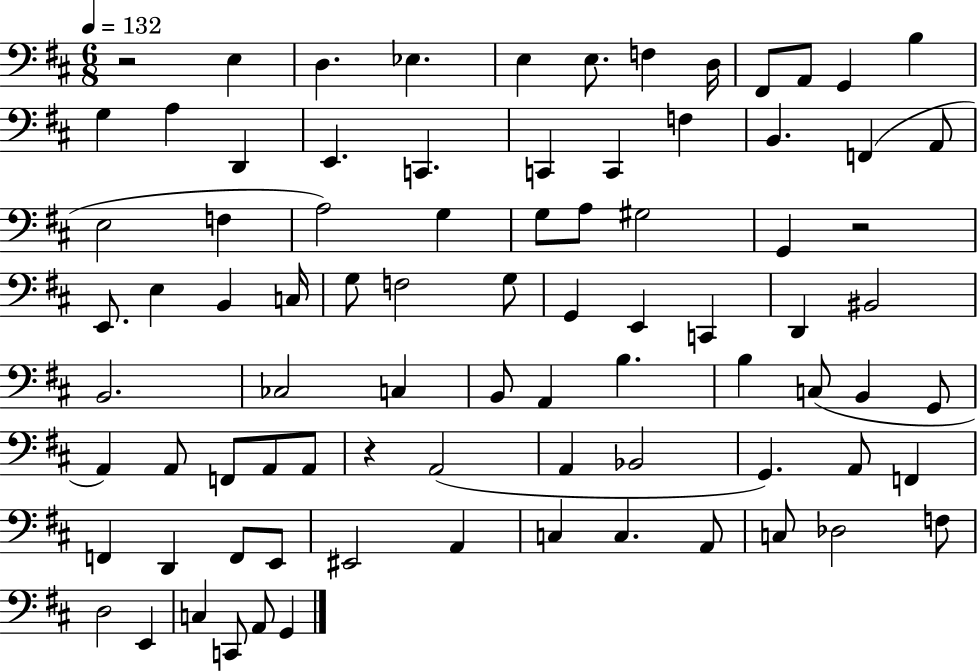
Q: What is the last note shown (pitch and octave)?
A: G2